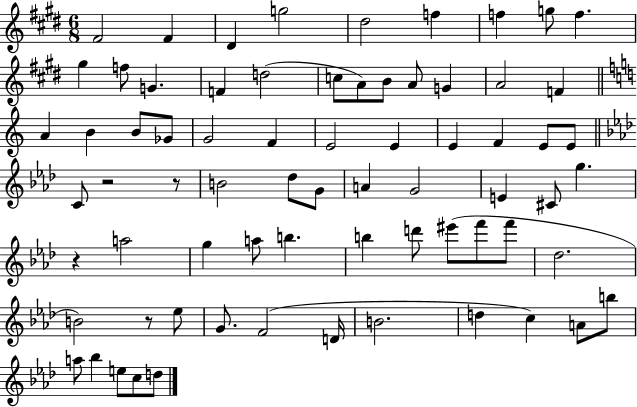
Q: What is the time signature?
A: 6/8